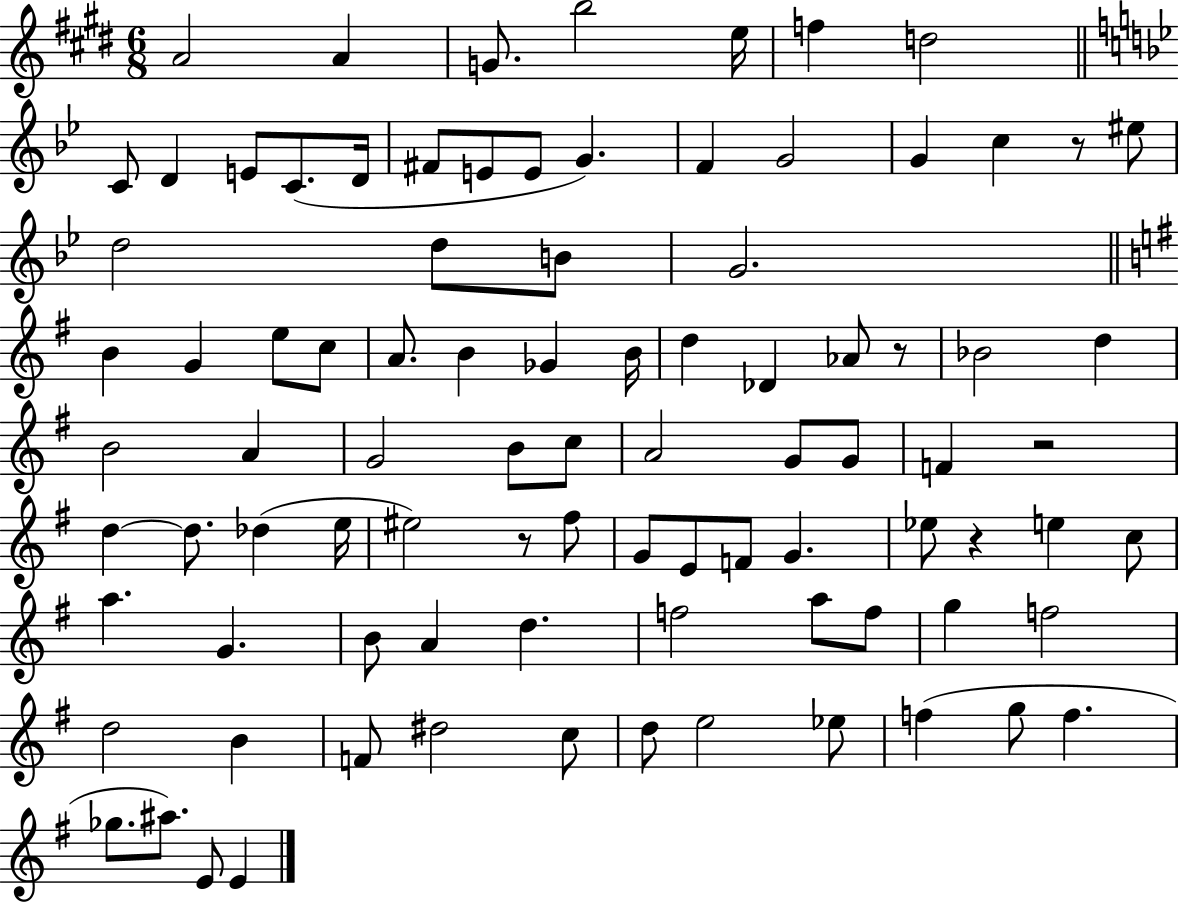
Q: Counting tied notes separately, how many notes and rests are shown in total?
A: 90